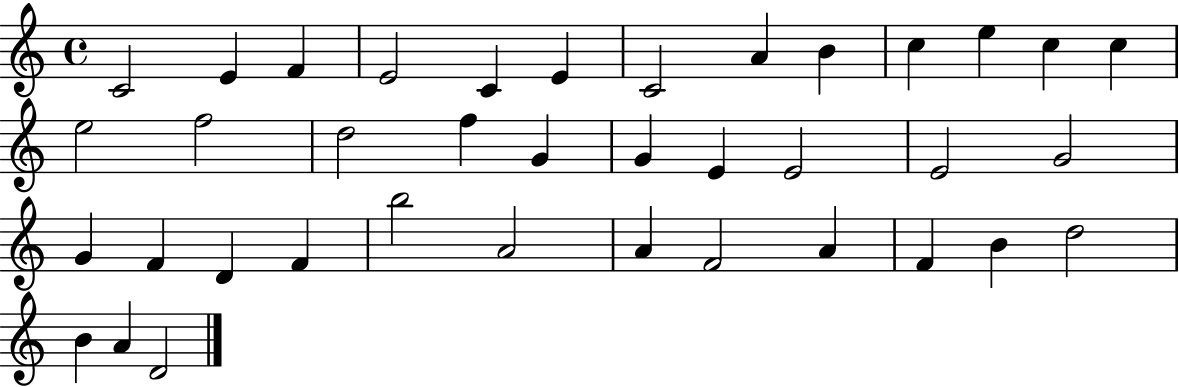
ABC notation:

X:1
T:
M:C
L:1/8
K:C
C4 E2 F2 | E4 C2 E2 | C4 A2 B2 | c2 e2 c2 c2 |
e4 f4 | d4 f2 G2 | G2 E2 E4 | E4 G4 |
G2 F2 D2 F2 | b4 A4 | A2 F4 A2 | F2 B2 d4 |
B2 A2 D4 |]